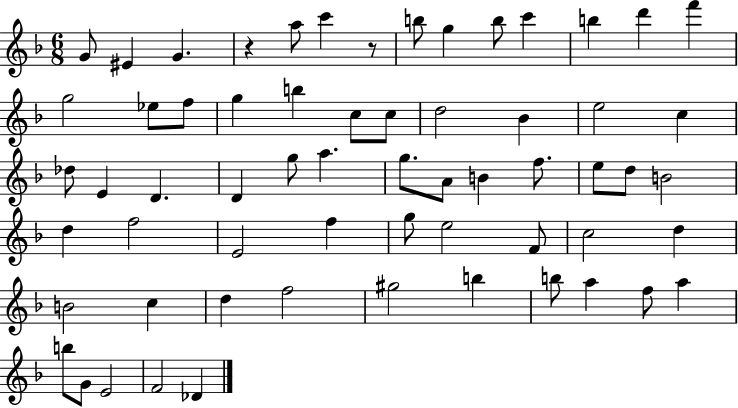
{
  \clef treble
  \numericTimeSignature
  \time 6/8
  \key f \major
  g'8 eis'4 g'4. | r4 a''8 c'''4 r8 | b''8 g''4 b''8 c'''4 | b''4 d'''4 f'''4 | \break g''2 ees''8 f''8 | g''4 b''4 c''8 c''8 | d''2 bes'4 | e''2 c''4 | \break des''8 e'4 d'4. | d'4 g''8 a''4. | g''8. a'8 b'4 f''8. | e''8 d''8 b'2 | \break d''4 f''2 | e'2 f''4 | g''8 e''2 f'8 | c''2 d''4 | \break b'2 c''4 | d''4 f''2 | gis''2 b''4 | b''8 a''4 f''8 a''4 | \break b''8 g'8 e'2 | f'2 des'4 | \bar "|."
}